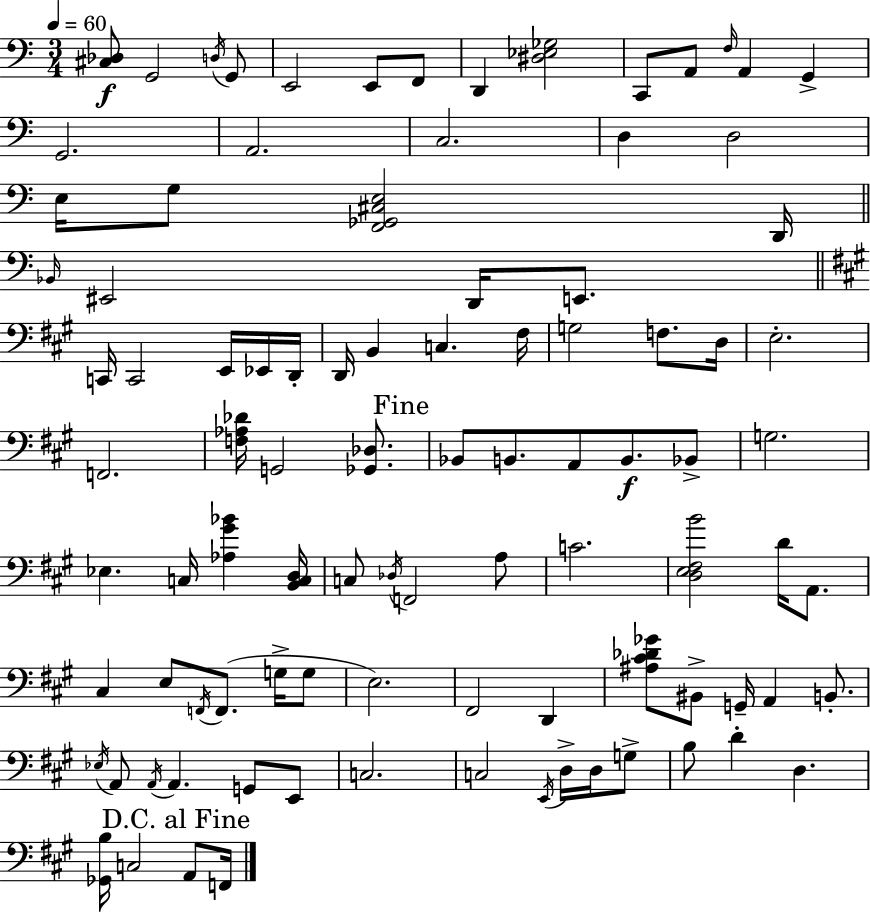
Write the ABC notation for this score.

X:1
T:
M:3/4
L:1/8
Q:1/4=60
K:C clef=bass
!f![^C,_D,] G,,4 {/=D,/2} G,, | E,,4 E,, F,, | D,,2 [^D,_E,_G,]4 | C,, A,, {F,/2} A,,2 !accent!G,,2 |
G,,6 | A,,6 | C,6 | D,2 D,4 |
E,/2 G, [F,,_G,,^C,E,]4 D,,/2 ||
K:C clef=bass
{_B,,/2} ^E,,4 D,,/2 =E,,3/2 ||
K:A clef=bass
=C,,/2 =C,,4 E,,/2 _E,,/2 .D,,/2 | D,,/2 B,,2 =C,3 F,/2 | =G,4 =F,3/2 D,/2 | .E,6 |
=F,,6 | [=F,_A,_D]/2 =G,,4 [_G,,_D,]3/2 "^Fine"| _B,, =B,,3/2 A,, !f!=B,,3/2 !accent!_B,, | =G,6 |
_E,3 =C,/2 [_A,G_B]2 [=B,,=C,D,]/2 | =C, {/_D,/2} =F,,4 A, | =C6 | [D,E,F,B]4 D/2 A,,3/2 |
C,2 E, {/=F,,/2} (=F,,3/2 !accent!=G,/2 =G, | E,6) | F,,4 D,,2 | [^A,C_D_G] !accent!^B,, !tenuto!=G,,/2 =A,,2 .=B,,3/2 |
{/_E,/2} A,, {/A,,/2} A,,3 =G,, =E,, | =C,6 | =C,4 {/E,,/2} !accent!D,/2 D,/2 !accent!=G, | B, .D2 D,3 |
[_G,,B,]/2 =C,4 A,, =F,,/2 "^D.C. al Fine"|]